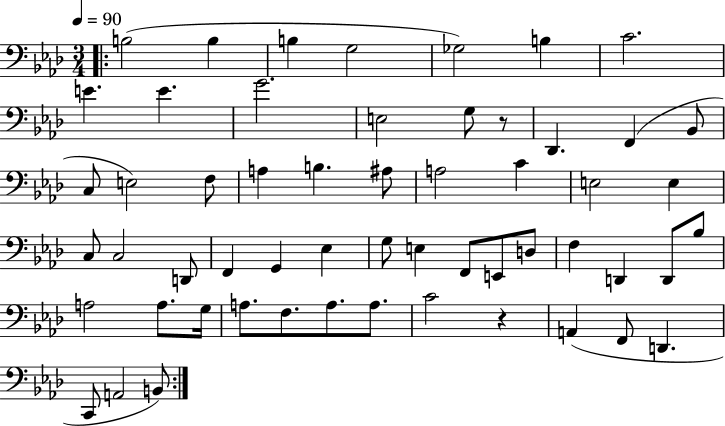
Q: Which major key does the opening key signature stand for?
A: Ab major